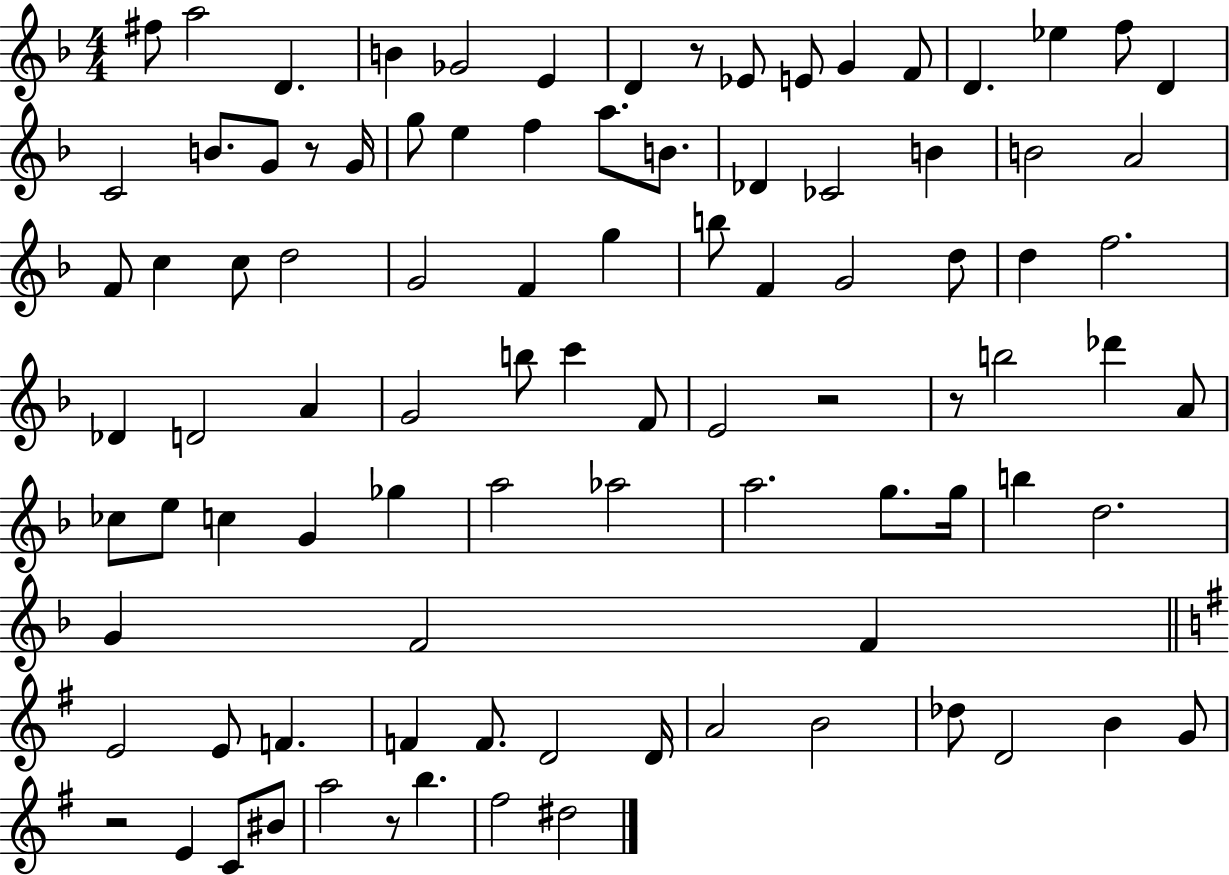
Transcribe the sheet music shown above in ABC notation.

X:1
T:
M:4/4
L:1/8
K:F
^f a4 D3 | =B2 _G4 E2 | D2 z _E =E G2 F | D3 _e2 f D2 |
C4 =B3/2 G z G/2 | g e2 f2 a3/2 =B3/2 | _D2 _C4 =B2 | =B4 A4 |
F c2 c d4 | G4 F2 g2 | =b F2 G4 d | d2 f6 |
_D2 =D4 A2 | G4 =b c'2 F | E4 z4 | z =b4 _d'2 A |
_c e =c2 G2 _g2 | a4 _a4 | a6 g3/2 g/2 | =b2 d6 |
G2 F4 F2 ||
K:G
E4 E =F3 | =F2 =F3/2 D4 D/2 | A4 B4 | _d =D4 B2 G |
z4 E2 C ^B | a4 z b3 | f4 ^d4 |]